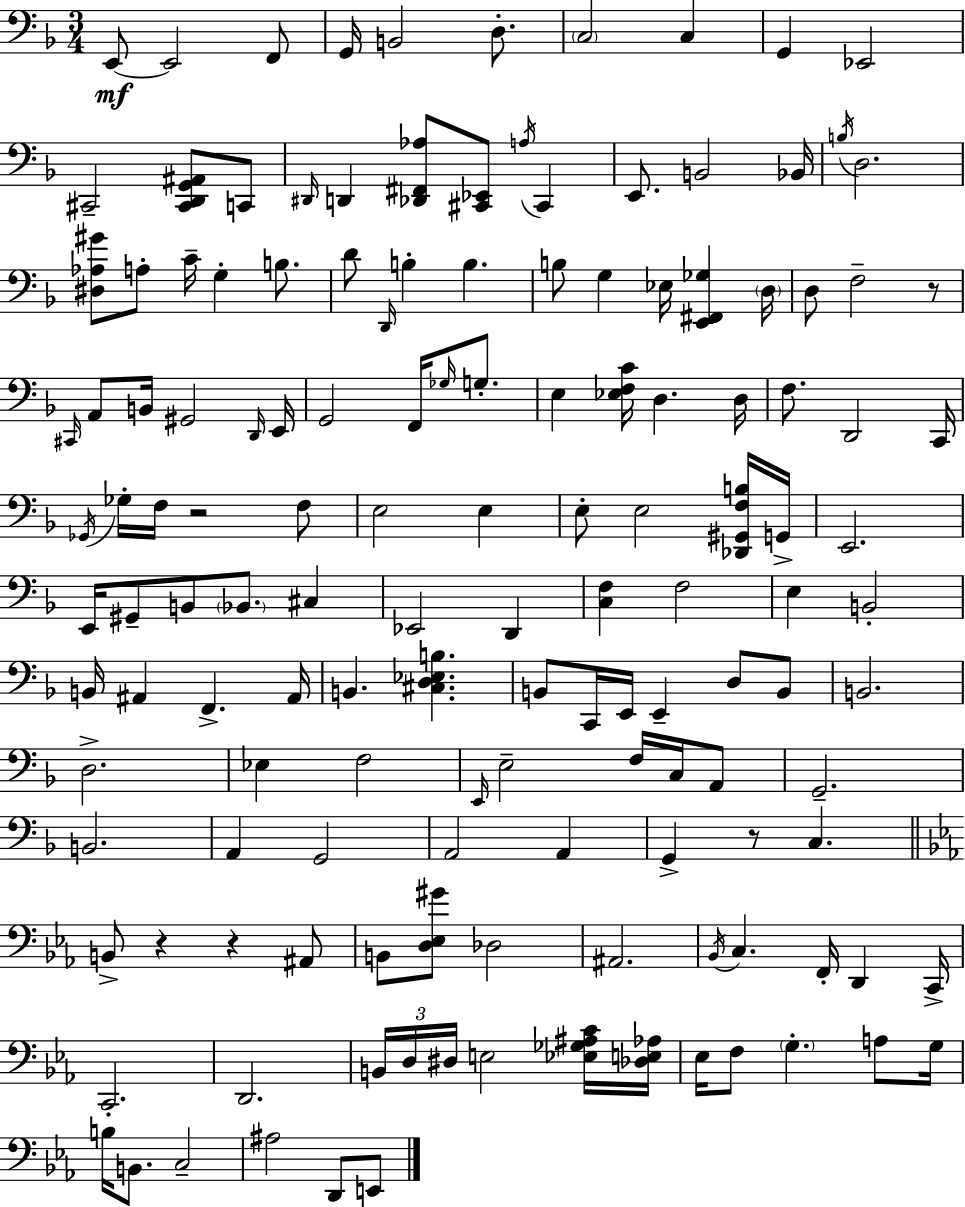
{
  \clef bass
  \numericTimeSignature
  \time 3/4
  \key d \minor
  e,8~\mf e,2 f,8 | g,16 b,2 d8.-. | \parenthesize c2 c4 | g,4 ees,2 | \break cis,2-- <cis, d, g, ais,>8 c,8 | \grace { dis,16 } d,4 <des, fis, aes>8 <cis, ees,>8 \acciaccatura { a16 } cis,4 | e,8. b,2 bes,16 | \acciaccatura { b16 } d2. | \break <dis aes gis'>8 a8-. c'16-- g4-. b8. | d'8 \grace { d,16 } b4-. b4. | b8 g4 ees16 <e, fis, ges>4 \parenthesize d16 | d8 f2-- r8 | \break \grace { cis,16 } a,8 b,16 gis,2 \grace { d,16 } e,16 | g,2 f,16 \grace { ges16 } g8.-. | e4 <ees f c'>16 d4. d16 | f8. d,2 c,16 | \break \acciaccatura { ges,16 } ges16-. f16 r2 f8 | e2 e4 | e8-. e2 <des, gis, f b>16 g,16-> | e,2. | \break e,16 gis,8-- b,8 \parenthesize bes,8. cis4 | ees,2 d,4 | <c f>4 f2 | e4 b,2-. | \break b,16 ais,4 f,4.-> ais,16 | b,4. <cis d ees b>4. | b,8 c,16 e,16 e,4-- d8 b,8 | b,2. | \break d2.-> | ees4 f2 | \grace { e,16 } e2-- f16 c16 a,8 | g,2.-- | \break b,2. | a,4 g,2 | a,2 a,4 | g,4-> r8 c4. | \break \bar "||" \break \key c \minor b,8-> r4 r4 ais,8 | b,8 <d ees gis'>8 des2 | ais,2. | \acciaccatura { bes,16 } c4. f,16-. d,4 c,16-> | \break c,2.-. | d,2. | \tuplet 3/2 { b,16 d16 dis16 } e2 <ees ges ais c'>16 <des e aes>16 | ees16 f8 \parenthesize g4.-. a8 g16 | \break b16 b,8. c2-- | ais2 d,8 e,8 | \bar "|."
}